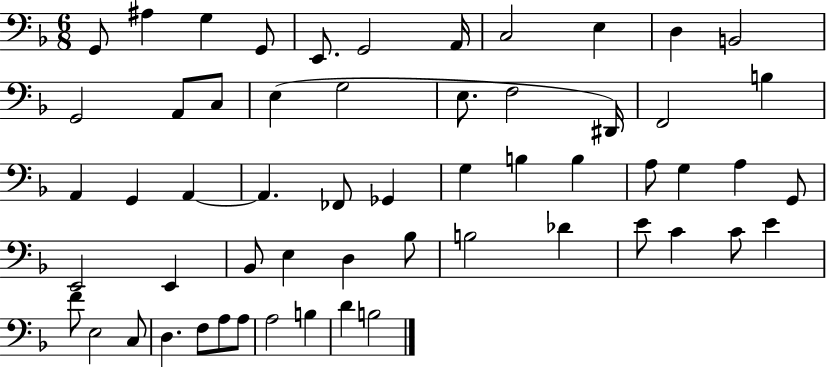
{
  \clef bass
  \numericTimeSignature
  \time 6/8
  \key f \major
  g,8 ais4 g4 g,8 | e,8. g,2 a,16 | c2 e4 | d4 b,2 | \break g,2 a,8 c8 | e4( g2 | e8. f2 dis,16) | f,2 b4 | \break a,4 g,4 a,4~ | a,4. fes,8 ges,4 | g4 b4 b4 | a8 g4 a4 g,8 | \break e,2 e,4 | bes,8 e4 d4 bes8 | b2 des'4 | e'8 c'4 c'8 e'4 | \break f'8 e2 c8 | d4. f8 a8 a8 | a2 b4 | d'4 b2 | \break \bar "|."
}